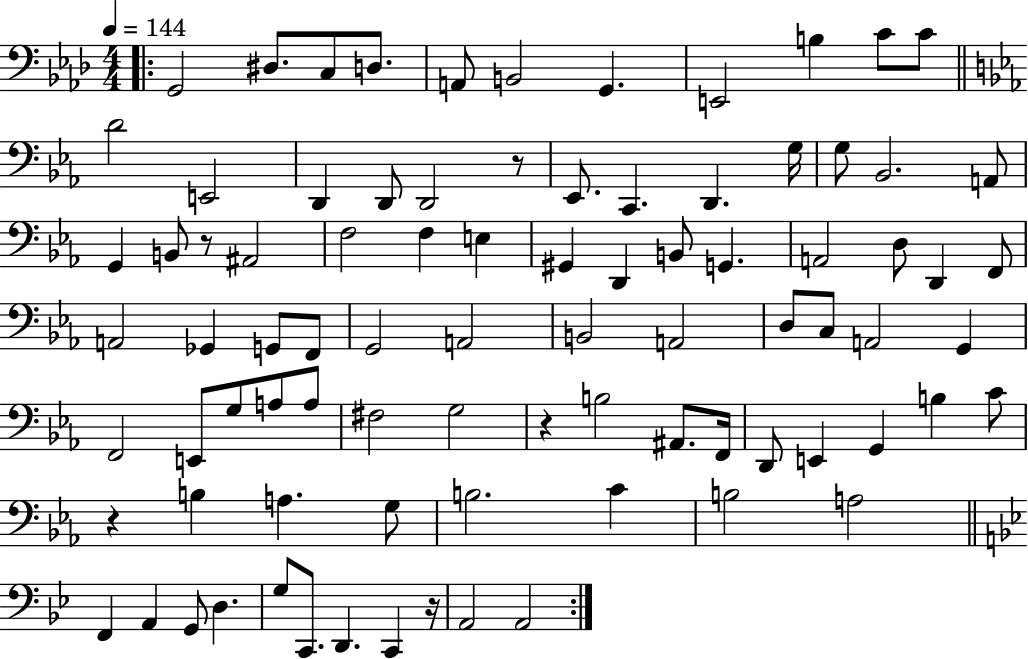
X:1
T:
M:4/4
L:1/8
Q:1/4=144
K:Ab clef=bass
|: G,,4 ^D,3/2 C, =D,3/2 | =A,, =B,,4 G,,3 | =E,,4 =B,2 C C ||
K:Eb clef=bass
D4 =E,,4 | D,,2 D,, D,,4 z | E,,3/2 C,,3 D,,3 G,/2 | G, B,,6 =A,, |
G,,2 =B,, z ^A,,4 | F,4 F,2 =E,2 | ^G,,2 D,,2 =B,, =G,,3 | =A,,4 D, D,,2 F,, |
=A,,4 _G,,2 =G,, F,, | G,,4 =A,,4 | =B,,4 =A,,4 | D, C, =A,,4 G,,2 |
F,,4 =E,, G, =A, =A, | ^F,4 G,4 | z2 =B,4 ^A,,3/2 F,,/2 | D,, =E,,2 G,,2 =B,2 C |
z2 =B,2 =A,3 G, | =B,6 C2 | =B,4 =A,4 ||
K:Bb clef=bass
F,,2 A,,2 G,, D,3 | G, C,,3/2 D,,3 C,,2 z/2 | A,,4 A,,4 :|